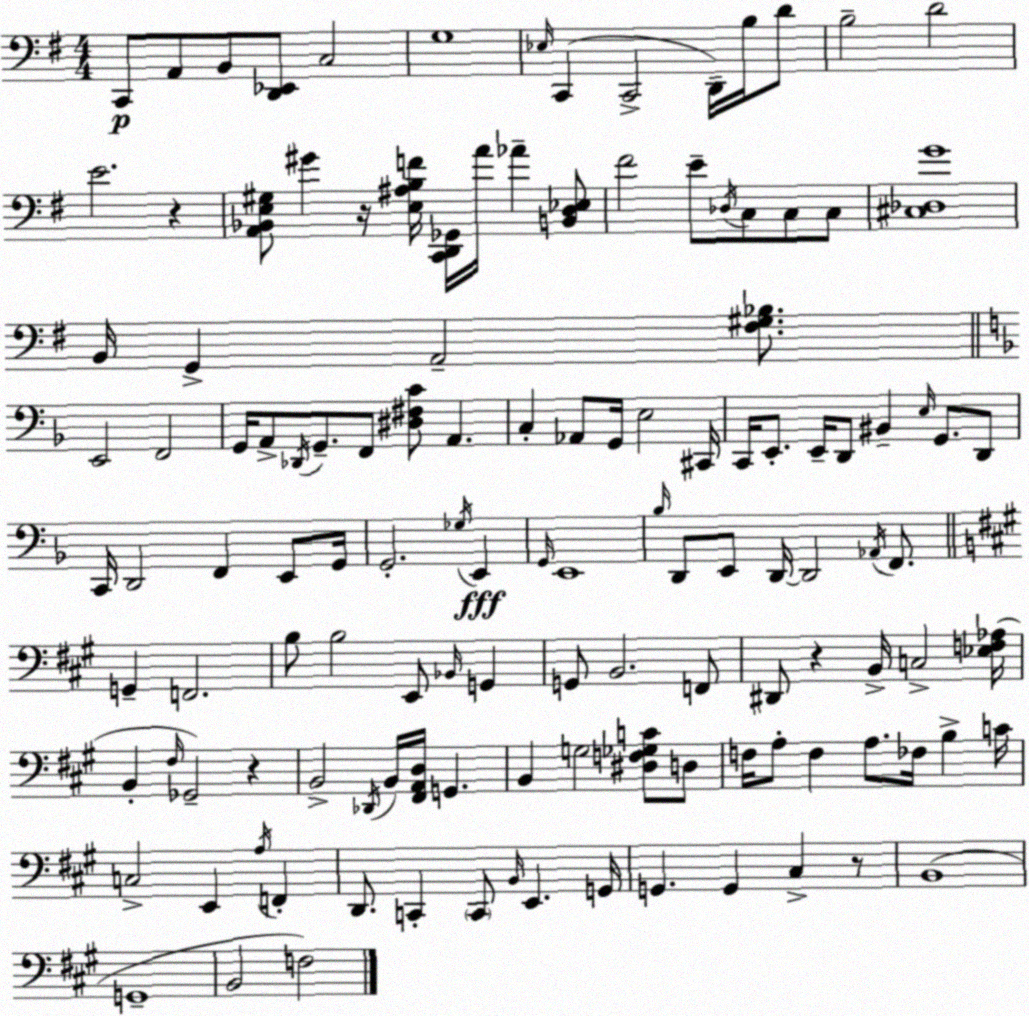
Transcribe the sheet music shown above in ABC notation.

X:1
T:
M:4/4
L:1/8
K:Em clef=bass
!p!C,, A,, B,, [D,,_E,,] C,4 | G,8 | {_E,/2} (C,,2 !accent!C,,4 !tenuto!D,,/2) B,/2 D | !tenuto!B,4 D4 |
E6 z2 | [A,,_B,,E,^G,] ^G2 z/2 [E,^A,=B,=F]/2 [C,,D,,_G,,]/2 =A/2 !tenuto!_A2 [=B,,D,_E,] | F4 !tenuto!E {/_D,/2} C, C, C, | [^C,_D,G]8 |
B,,/2 !accent!G,,2 !tenuto!A,,4 [F,^G,_B,]3/2 ||
K:F clef=bass
E,,4 F,,4 | G,,/2 !accent!A,, {/_D,,/2} !tenuto!G,,3/2 F,, [^D,^F,C] A,,3 | .C,2 _A,, G,,/2 E,4 ^C,,/2 | C,,/2 .E,,3/2 !tenuto!E,,/2 D,, !tenuto!^B,,2 {E,/2} G,,3/2 D,, |
C,,/2 D,,4 F,,2 E,, G,,/2 | .G,,6 {/_G,/2} !fff!E,,2 | {G,,/2} E,,8 | {B,/2} D,, E,, D,,/2- D,,4 {/_A,,/2} F,,3/2 ||
K:A clef=bass
!tenuto!=G,,2 =F,,6 | B, B,4 E,, {_B,,/2} =G,,2 | =G,, B,,6 =F,, | ^D,, z2 !accent!B,,/2 !accent!=C,4 ([_E,=F,_A,]/2 |
.B,,2 {F,/2} !tenuto!_G,,4) z2 | !accent!B,,4 {/_D,,/2} B,,/2 [F,,A,,=D,]/2 =G,,3 | B,,2 =G,4 [^D,=F,_G,=C] =D, | =F,/2 .A, =F,2 A,3/2 _F,/2 !accent!B,2 =C/2 |
!accent!=C,4 E,,2 {/A,/2} .=F,,2 | D,,3/2 .=C,,2 =C,, {B,,/2} E,,3 =G,,/2 | =G,,3 =G,,2 !accent!C,2 z | (B,,8 |
!tenuto!=G,,8 | B,,4 =F,4) |]